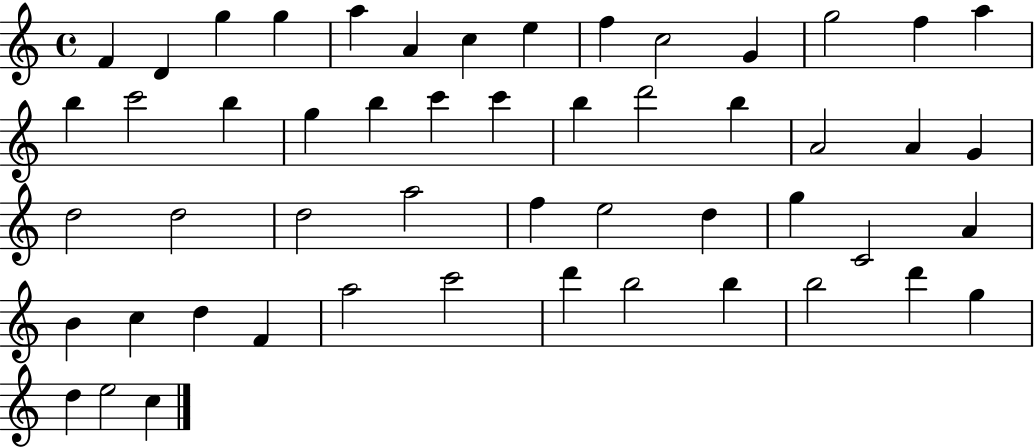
{
  \clef treble
  \time 4/4
  \defaultTimeSignature
  \key c \major
  f'4 d'4 g''4 g''4 | a''4 a'4 c''4 e''4 | f''4 c''2 g'4 | g''2 f''4 a''4 | \break b''4 c'''2 b''4 | g''4 b''4 c'''4 c'''4 | b''4 d'''2 b''4 | a'2 a'4 g'4 | \break d''2 d''2 | d''2 a''2 | f''4 e''2 d''4 | g''4 c'2 a'4 | \break b'4 c''4 d''4 f'4 | a''2 c'''2 | d'''4 b''2 b''4 | b''2 d'''4 g''4 | \break d''4 e''2 c''4 | \bar "|."
}